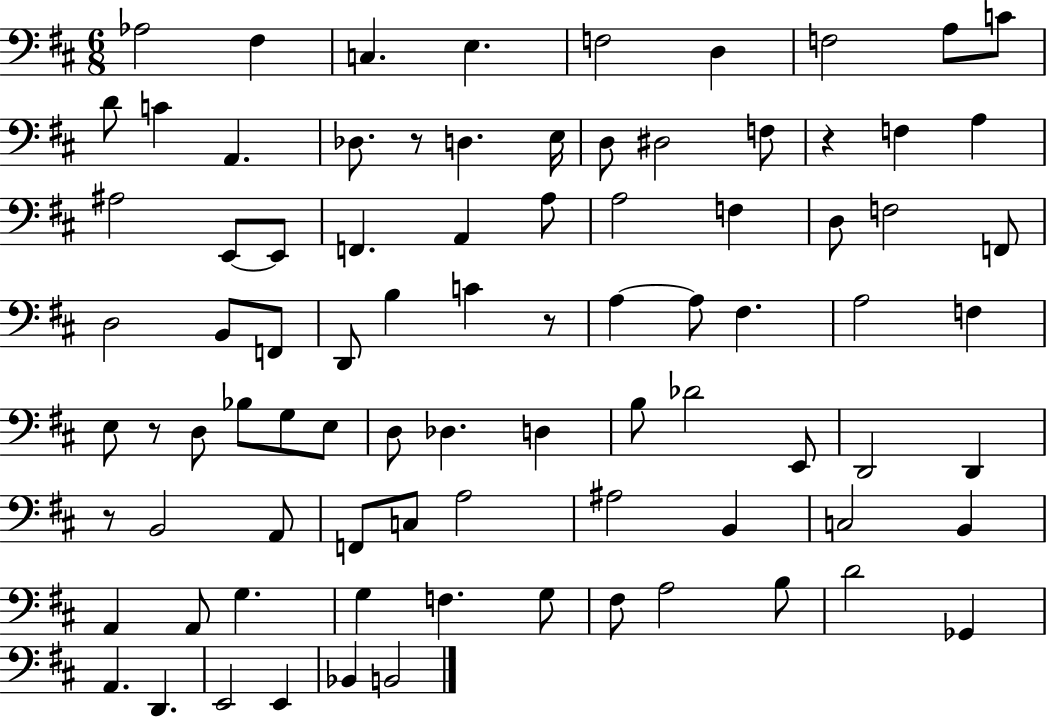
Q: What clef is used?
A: bass